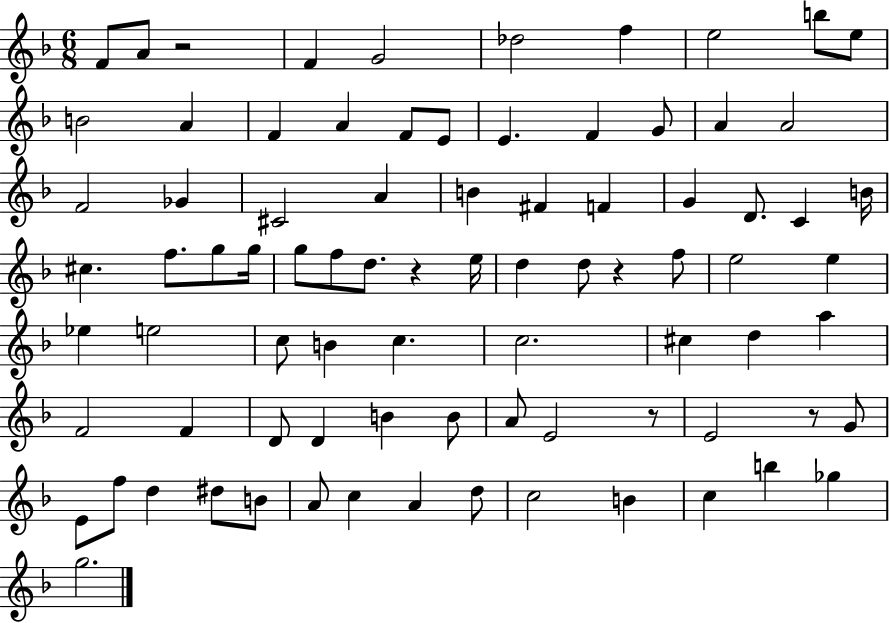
{
  \clef treble
  \numericTimeSignature
  \time 6/8
  \key f \major
  f'8 a'8 r2 | f'4 g'2 | des''2 f''4 | e''2 b''8 e''8 | \break b'2 a'4 | f'4 a'4 f'8 e'8 | e'4. f'4 g'8 | a'4 a'2 | \break f'2 ges'4 | cis'2 a'4 | b'4 fis'4 f'4 | g'4 d'8. c'4 b'16 | \break cis''4. f''8. g''8 g''16 | g''8 f''8 d''8. r4 e''16 | d''4 d''8 r4 f''8 | e''2 e''4 | \break ees''4 e''2 | c''8 b'4 c''4. | c''2. | cis''4 d''4 a''4 | \break f'2 f'4 | d'8 d'4 b'4 b'8 | a'8 e'2 r8 | e'2 r8 g'8 | \break e'8 f''8 d''4 dis''8 b'8 | a'8 c''4 a'4 d''8 | c''2 b'4 | c''4 b''4 ges''4 | \break g''2. | \bar "|."
}